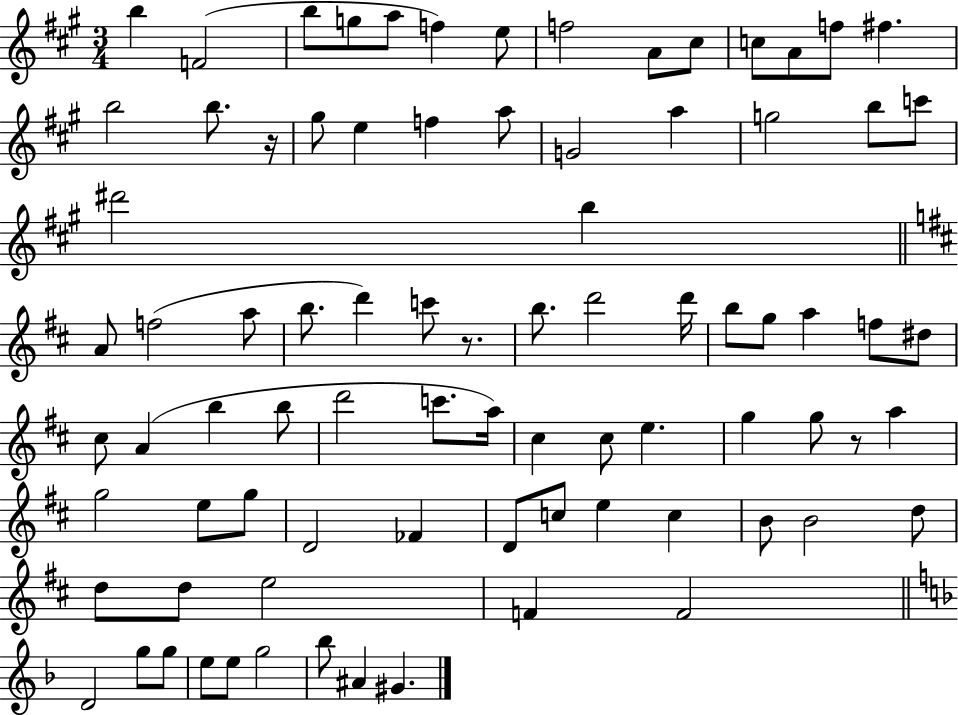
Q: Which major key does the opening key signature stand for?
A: A major